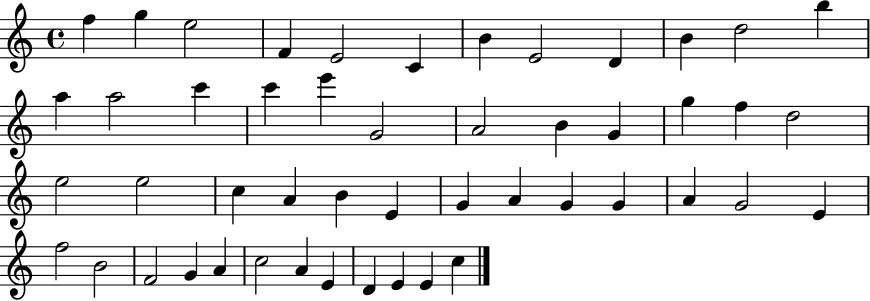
{
  \clef treble
  \time 4/4
  \defaultTimeSignature
  \key c \major
  f''4 g''4 e''2 | f'4 e'2 c'4 | b'4 e'2 d'4 | b'4 d''2 b''4 | \break a''4 a''2 c'''4 | c'''4 e'''4 g'2 | a'2 b'4 g'4 | g''4 f''4 d''2 | \break e''2 e''2 | c''4 a'4 b'4 e'4 | g'4 a'4 g'4 g'4 | a'4 g'2 e'4 | \break f''2 b'2 | f'2 g'4 a'4 | c''2 a'4 e'4 | d'4 e'4 e'4 c''4 | \break \bar "|."
}